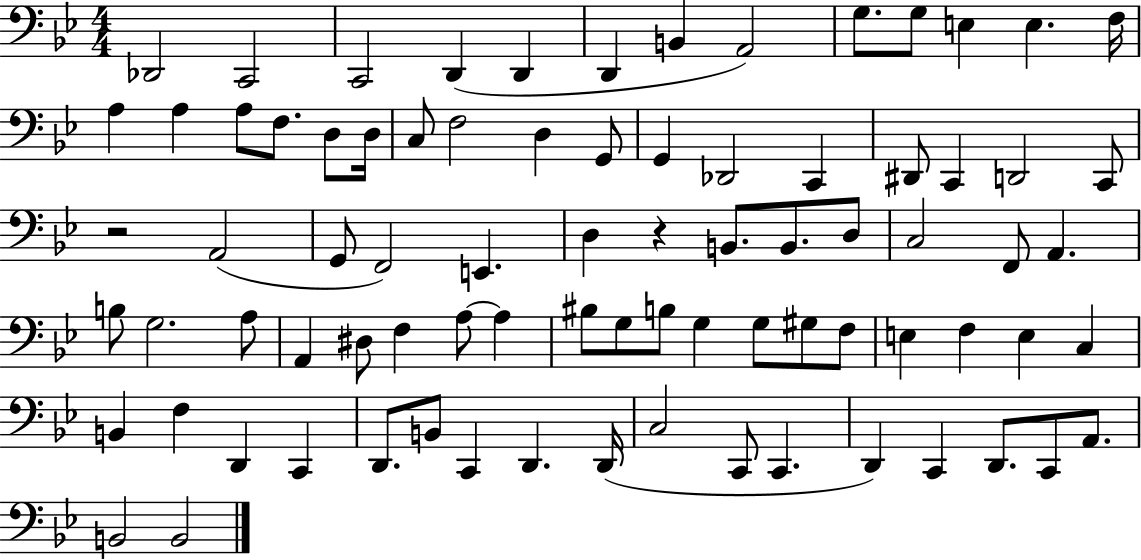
X:1
T:
M:4/4
L:1/8
K:Bb clef=bass
_D,,4 C,,4 | C,,4 (D,,2 D,,2 | D,,2 =B,,2 A,,4) | G,3/2 G, =E,2 =E,3 F,/2 |
A,2 A,2 A, F,3/2 D, D,/2 | C, F,4 D,2 G,, | G,,2 _D,,4 C,,2 | ^D,, C,,2 =D,,4 C,, |
z4 (A,,4 | G,, F,,4) =E,,3 | D,2 z2 =B,,3/2 =B,,3/2 D, | C,4 F,, A,,3 |
=B, G,6 A, | A,,2 ^D, F,2 A,- A,2 | ^B, G, =B, G,2 G, ^G, F, | =E,2 F,2 =E,2 C,2 |
=B,,2 F,2 D,,2 C,,2 | D,,3/2 =B,, C,,2 D,,3 (D,,/2 | C,4 C,, C,,3 | D,,2) C,,2 D,,3/2 C,, A,,3/2 |
=B,,4 =B,,4 |]